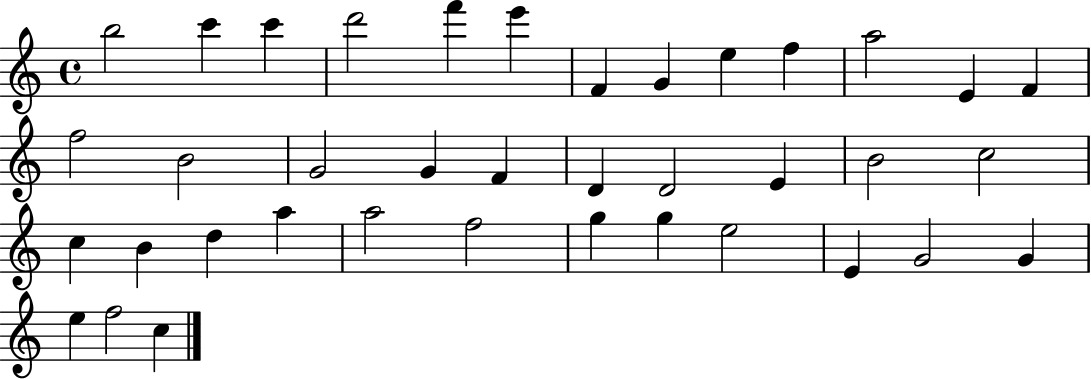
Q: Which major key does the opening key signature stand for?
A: C major